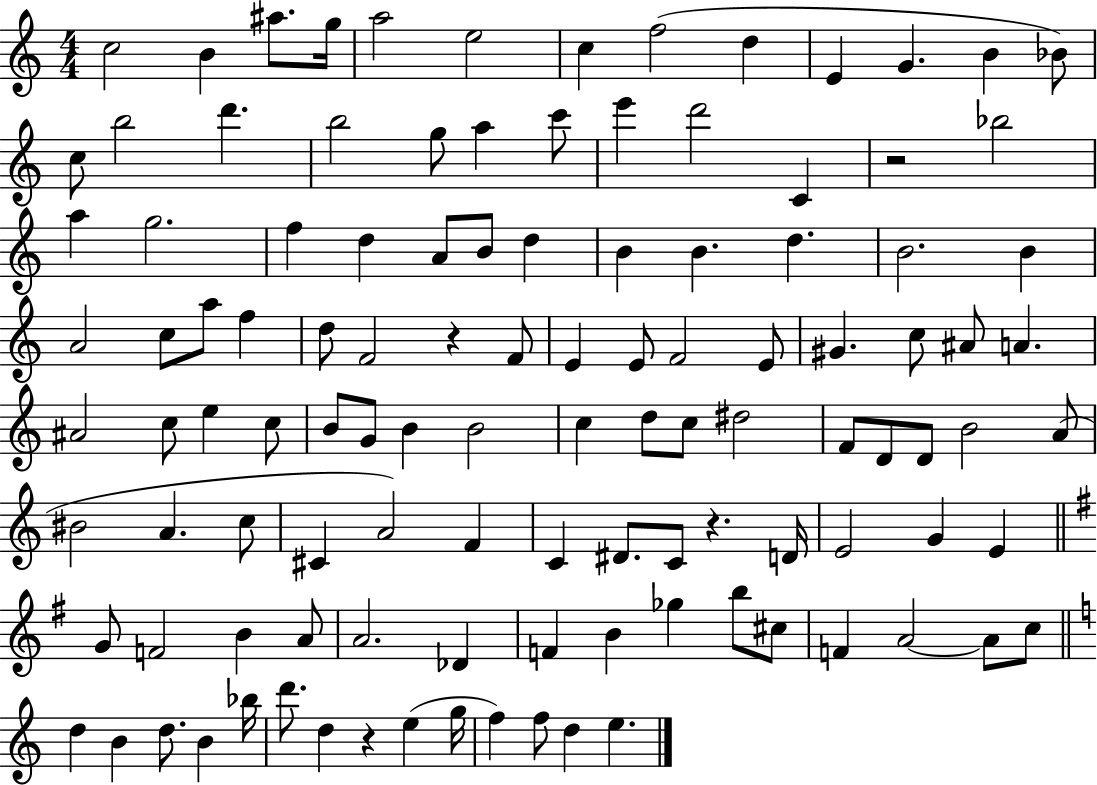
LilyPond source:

{
  \clef treble
  \numericTimeSignature
  \time 4/4
  \key c \major
  c''2 b'4 ais''8. g''16 | a''2 e''2 | c''4 f''2( d''4 | e'4 g'4. b'4 bes'8) | \break c''8 b''2 d'''4. | b''2 g''8 a''4 c'''8 | e'''4 d'''2 c'4 | r2 bes''2 | \break a''4 g''2. | f''4 d''4 a'8 b'8 d''4 | b'4 b'4. d''4. | b'2. b'4 | \break a'2 c''8 a''8 f''4 | d''8 f'2 r4 f'8 | e'4 e'8 f'2 e'8 | gis'4. c''8 ais'8 a'4. | \break ais'2 c''8 e''4 c''8 | b'8 g'8 b'4 b'2 | c''4 d''8 c''8 dis''2 | f'8 d'8 d'8 b'2 a'8( | \break bis'2 a'4. c''8 | cis'4 a'2) f'4 | c'4 dis'8. c'8 r4. d'16 | e'2 g'4 e'4 | \break \bar "||" \break \key e \minor g'8 f'2 b'4 a'8 | a'2. des'4 | f'4 b'4 ges''4 b''8 cis''8 | f'4 a'2~ a'8 c''8 | \break \bar "||" \break \key c \major d''4 b'4 d''8. b'4 bes''16 | d'''8. d''4 r4 e''4( g''16 | f''4) f''8 d''4 e''4. | \bar "|."
}